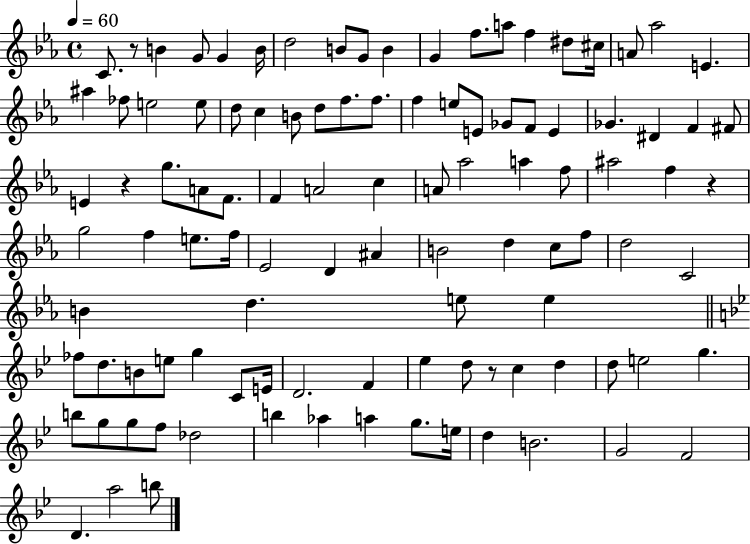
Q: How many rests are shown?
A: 4